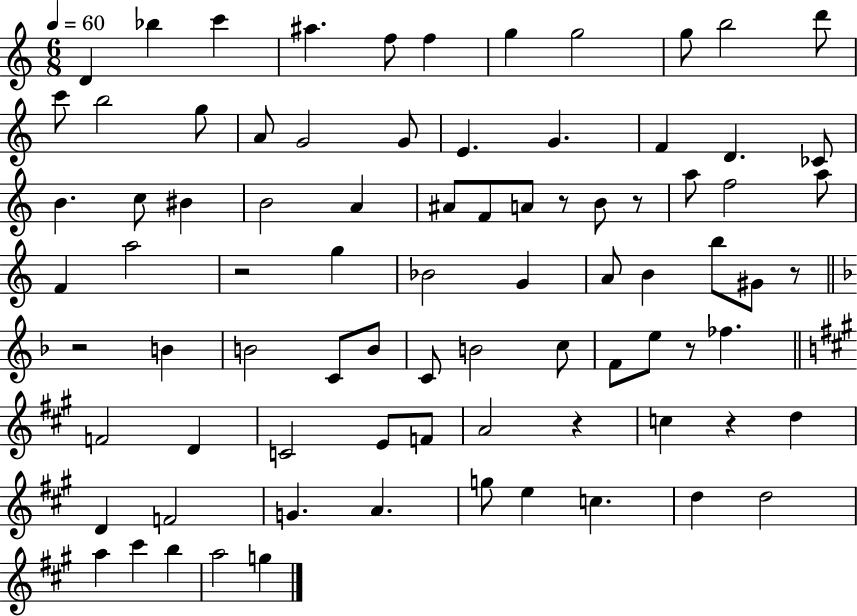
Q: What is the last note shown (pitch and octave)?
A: G5